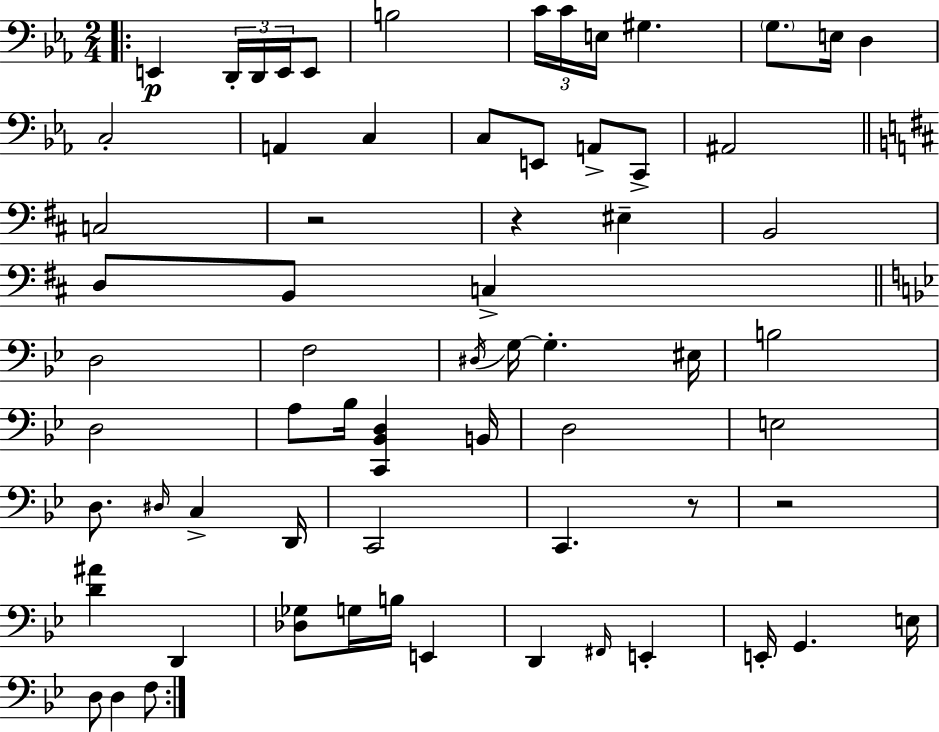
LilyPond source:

{
  \clef bass
  \numericTimeSignature
  \time 2/4
  \key c \minor
  \repeat volta 2 { \bar ".|:" e,4\p \tuplet 3/2 { d,16-. d,16 e,16 } e,8 | b2 | \tuplet 3/2 { c'16 c'16 e16 } gis4. | \parenthesize g8. e16 d4 | \break c2-. | a,4 c4 | c8 e,8 a,8-> c,8-> | ais,2 | \break \bar "||" \break \key d \major c2 | r2 | r4 eis4-- | b,2 | \break d8 b,8 c4-> | \bar "||" \break \key g \minor d2 | f2 | \acciaccatura { dis16 } g16~ g4.-. eis16 | b2 | \break d2 | a8 bes16 <c, bes, d>4 b,16 | d2 | e2 | \break d8. \grace { dis16 } c4-> d,16 | c,2 | c,4. r8 | r2 | \break <d' ais'>4 d,4 | <des ges>8 g16 b16 e,4 | d,4 \grace { fis,16 } e,4-. | e,16-. g,4. e16 | \break d8 d4 f8 | }
}